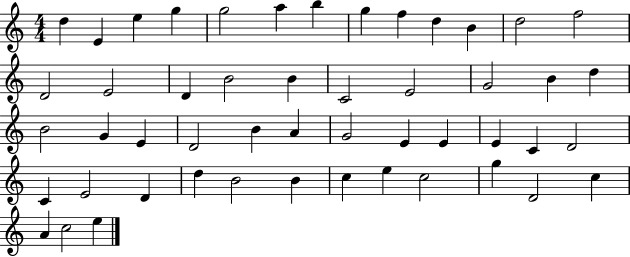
{
  \clef treble
  \numericTimeSignature
  \time 4/4
  \key c \major
  d''4 e'4 e''4 g''4 | g''2 a''4 b''4 | g''4 f''4 d''4 b'4 | d''2 f''2 | \break d'2 e'2 | d'4 b'2 b'4 | c'2 e'2 | g'2 b'4 d''4 | \break b'2 g'4 e'4 | d'2 b'4 a'4 | g'2 e'4 e'4 | e'4 c'4 d'2 | \break c'4 e'2 d'4 | d''4 b'2 b'4 | c''4 e''4 c''2 | g''4 d'2 c''4 | \break a'4 c''2 e''4 | \bar "|."
}